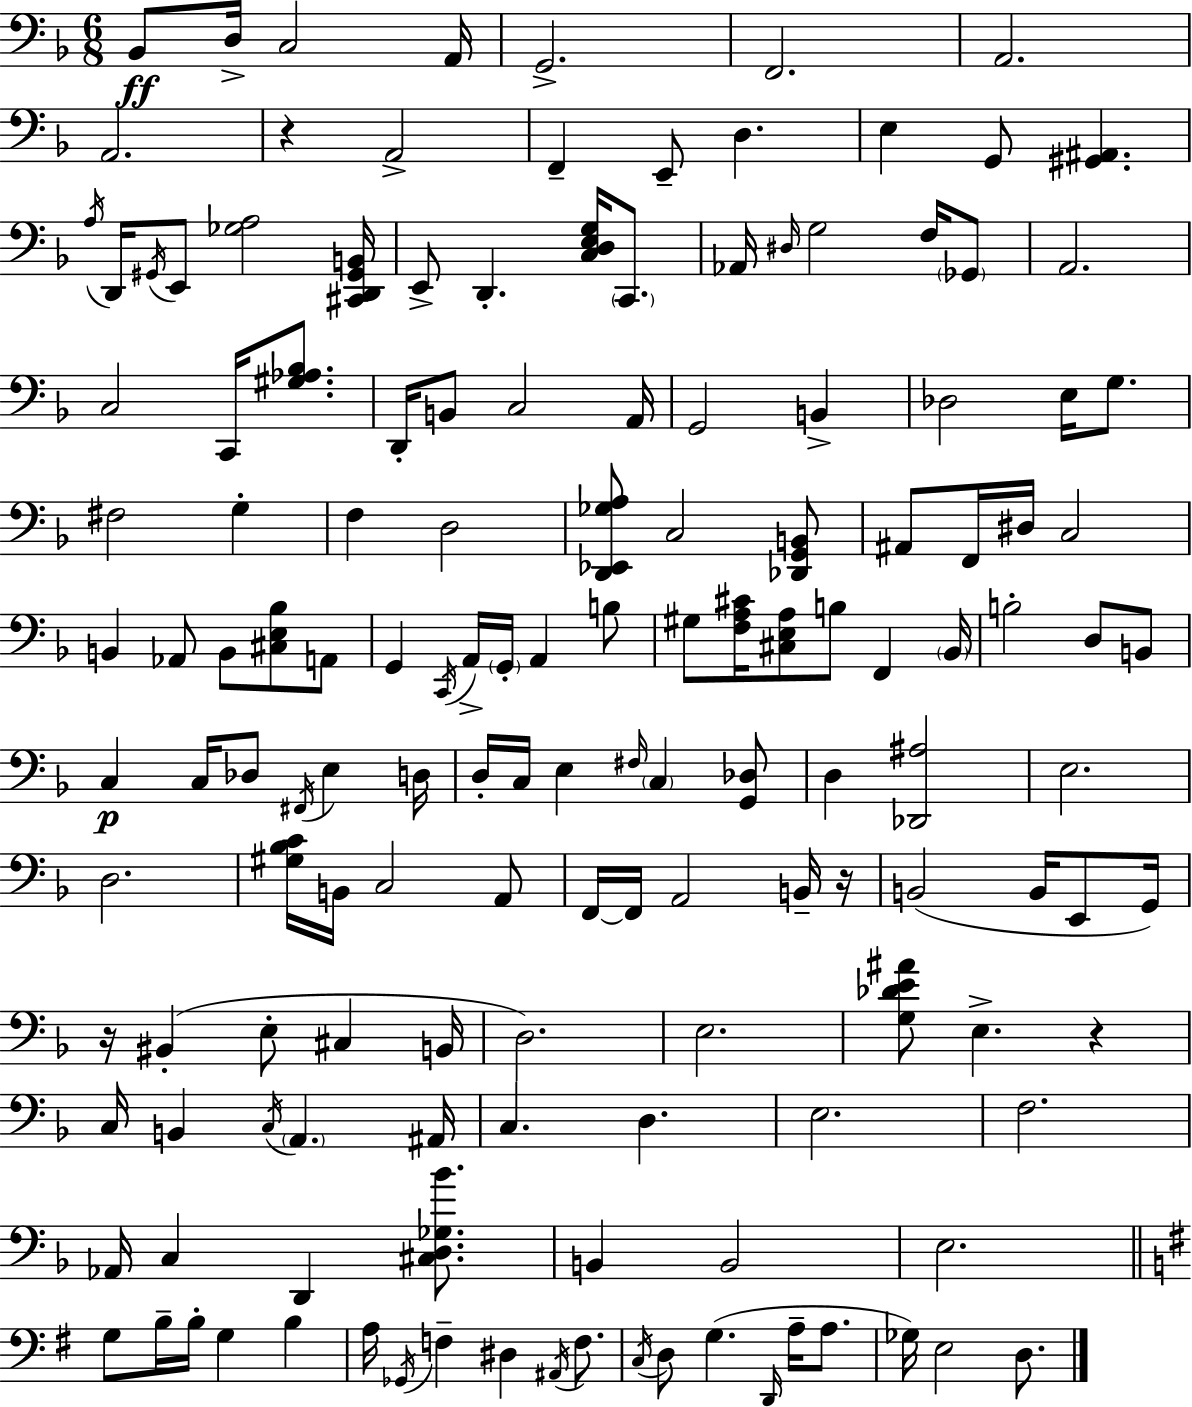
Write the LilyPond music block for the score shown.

{
  \clef bass
  \numericTimeSignature
  \time 6/8
  \key d \minor
  bes,8\ff d16-> c2 a,16 | g,2.-> | f,2. | a,2. | \break a,2. | r4 a,2-> | f,4-- e,8-- d4. | e4 g,8 <gis, ais,>4. | \break \acciaccatura { a16 } d,16 \acciaccatura { gis,16 } e,8 <ges a>2 <cis, d, gis, b,>16 | e,8-> d,4.-. <c d e g>16 \parenthesize c,8. | aes,16 \grace { dis16 } g2 f16 \parenthesize ges,8 | a,2. | \break c2 c,16 <gis aes bes>8. | d,16-. b,8 c2 a,16 | g,2 b,4-> | des2 e16 g8. | \break fis2 g4-. | f4 d2 | <d, ees, ges a>8 c2 <des, g, b,>8 | ais,8 f,16 dis16 c2 | \break b,4 aes,8 b,8 <cis e bes>8 a,8 | g,4 \acciaccatura { c,16 } a,16-> \parenthesize g,16-. a,4 b8 | gis8 <f a cis'>16 <cis e a>8 b8 f,4 \parenthesize bes,16 | b2-. d8 b,8 | \break c4\p c16 des8 \acciaccatura { fis,16 } e4 d16 | d16-. c16 e4 \grace { fis16 } \parenthesize c4 <g, des>8 | d4 <des, ais>2 | e2. | \break d2. | <gis bes c'>16 b,16 c2 a,8 | f,16~ f,16 a,2 b,16-- r16 | b,2( b,16 e,8 g,16) | \break r16 bis,4-.( e8-. cis4 b,16 | d2.) | e2. | <g des' e' ais'>8 e4.-> r4 | \break c16 b,4 \acciaccatura { c16 } \parenthesize a,4. ais,16 | c4. d4. | e2. | f2. | \break aes,16 c4 d,4 <cis d ges bes'>8. | b,4 b,2 | e2. | \bar "||" \break \key e \minor g8 b16-- b16-. g4 b4 | a16 \acciaccatura { ges,16 } f4-- dis4 \acciaccatura { ais,16 } f8. | \acciaccatura { c16 } d8 g4.( \grace { d,16 } a16-- a8. | ges16) e2 d8. | \break \bar "|."
}